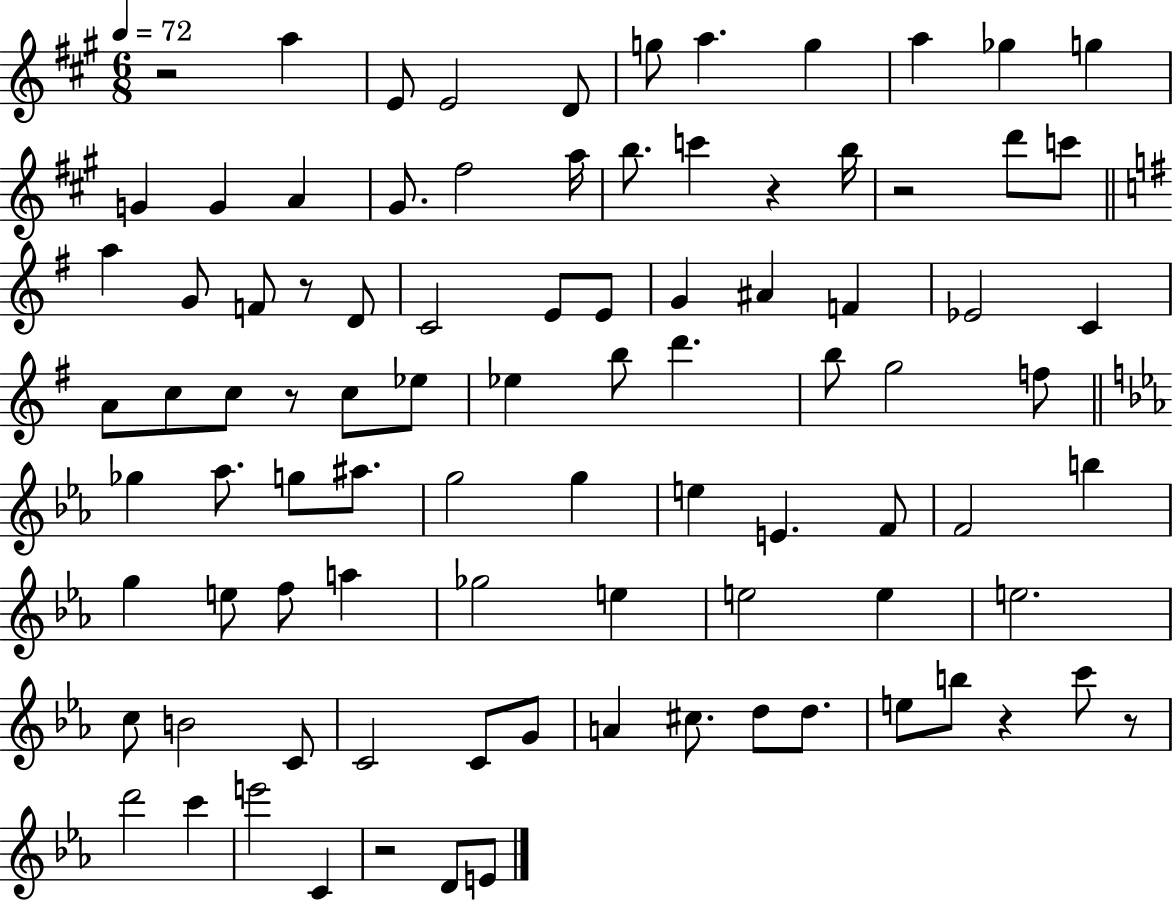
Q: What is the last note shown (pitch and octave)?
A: E4